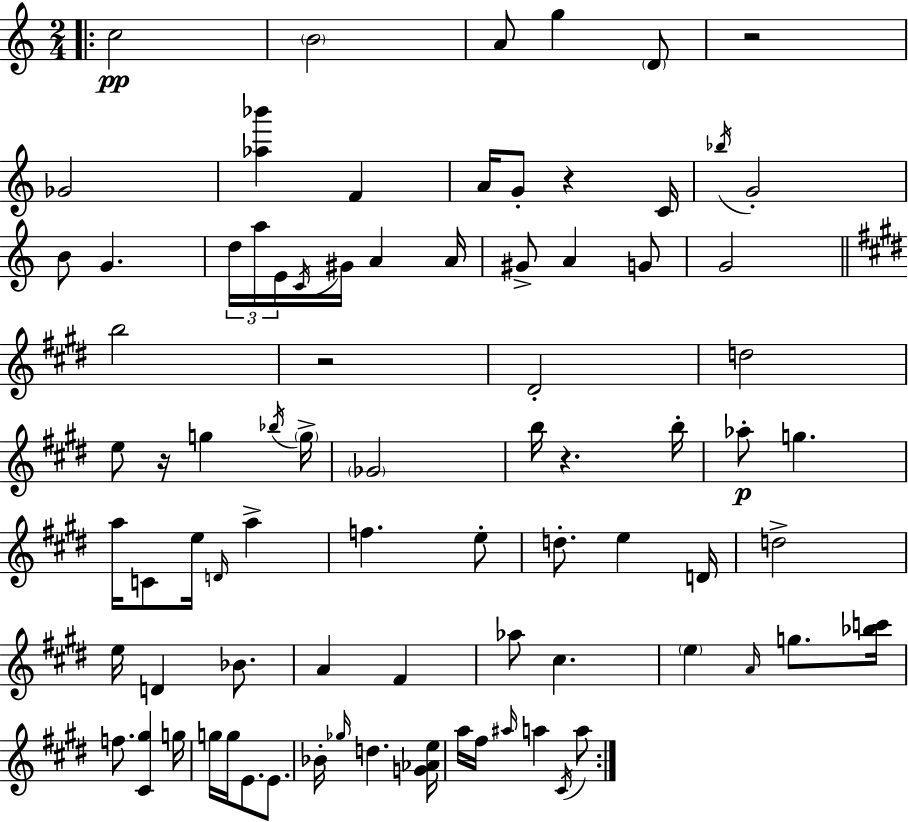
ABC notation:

X:1
T:
M:2/4
L:1/8
K:Am
|: !pp!c4 | B4 | A g2 D | z4 |
_G4 | [_a_b']2 F2 | A/2 .G z2 C/2 | {/_b/2} .G4 |
B G3 | (3d/2 a/2 E/2 {/C/2} ^G/2 A2 A/2 | !accent!^G A2 =G | G4 ||
K:E
b4 | z4 | .D4 | =d4 |
e z/2 =g2 {/_b/2} !accent!=g/2 | _G4 | b/2 z3 .b/2 | !p!._a =g3 |
a/2 =C e/2 {=D/2} !accent!a2 | =f3 .e | .=d3/2 e2 =D/2 | !accent!=d4 |
e/2 =D2 _B3/2 | A2 F2 | _a c3 | e2 {A/2} =g3/2 [_b=c']/2 |
=f3/2 [Cg]2 =g/2 | =g/2 =g/2 E3/2 E3/2 | ._B/2 {_g/2} =d3 [=G_Ae]/2 | a/2 f/2 {^a/2} =a2 {/C/2} =a :|